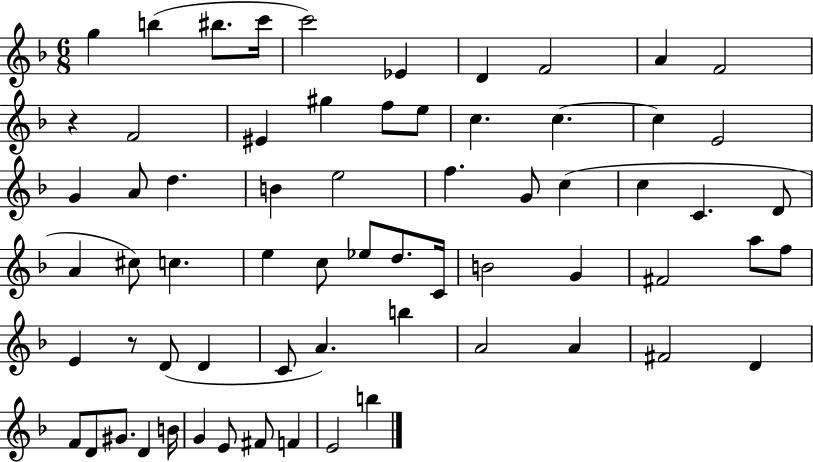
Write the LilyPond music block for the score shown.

{
  \clef treble
  \numericTimeSignature
  \time 6/8
  \key f \major
  g''4 b''4( bis''8. c'''16 | c'''2) ees'4 | d'4 f'2 | a'4 f'2 | \break r4 f'2 | eis'4 gis''4 f''8 e''8 | c''4. c''4.~ | c''4 e'2 | \break g'4 a'8 d''4. | b'4 e''2 | f''4. g'8 c''4( | c''4 c'4. d'8 | \break a'4 cis''8) c''4. | e''4 c''8 ees''8 d''8. c'16 | b'2 g'4 | fis'2 a''8 f''8 | \break e'4 r8 d'8( d'4 | c'8 a'4.) b''4 | a'2 a'4 | fis'2 d'4 | \break f'8 d'8 gis'8. d'4 b'16 | g'4 e'8 fis'8 f'4 | e'2 b''4 | \bar "|."
}